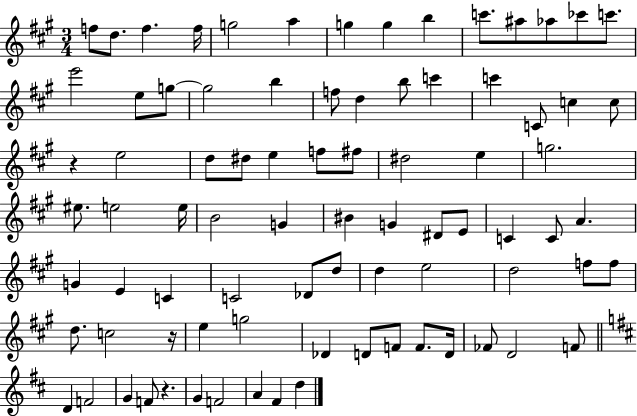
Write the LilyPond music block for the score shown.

{
  \clef treble
  \numericTimeSignature
  \time 3/4
  \key a \major
  f''8 d''8. f''4. f''16 | g''2 a''4 | g''4 g''4 b''4 | c'''8. ais''8 aes''8 ces'''8 c'''8. | \break e'''2 e''8 g''8~ | g''2 b''4 | f''8 d''4 b''8 c'''4 | c'''4 c'8 c''4 c''8 | \break r4 e''2 | d''8 dis''8 e''4 f''8 fis''8 | dis''2 e''4 | g''2. | \break eis''8. e''2 e''16 | b'2 g'4 | bis'4 g'4 dis'8 e'8 | c'4 c'8 a'4. | \break g'4 e'4 c'4 | c'2 des'8 d''8 | d''4 e''2 | d''2 f''8 f''8 | \break d''8. c''2 r16 | e''4 g''2 | des'4 d'8 f'8 f'8. d'16 | fes'8 d'2 f'8 | \break \bar "||" \break \key d \major d'4 f'2 | g'4 f'8 r4. | g'4 f'2 | a'4 fis'4 d''4 | \break \bar "|."
}